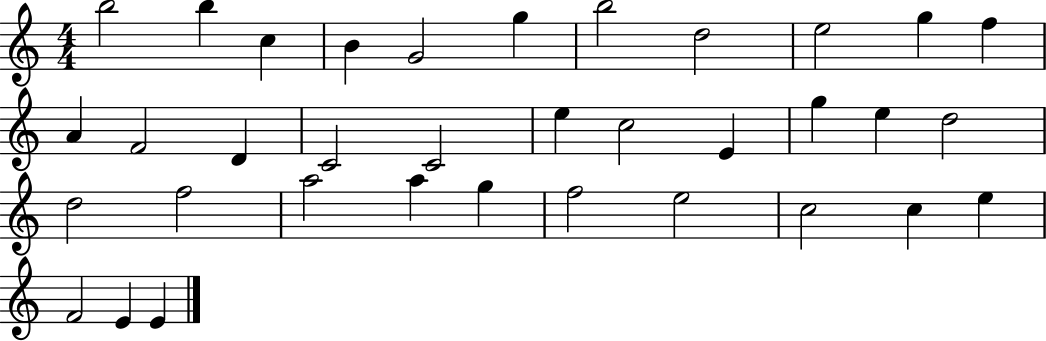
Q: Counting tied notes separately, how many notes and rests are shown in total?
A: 35